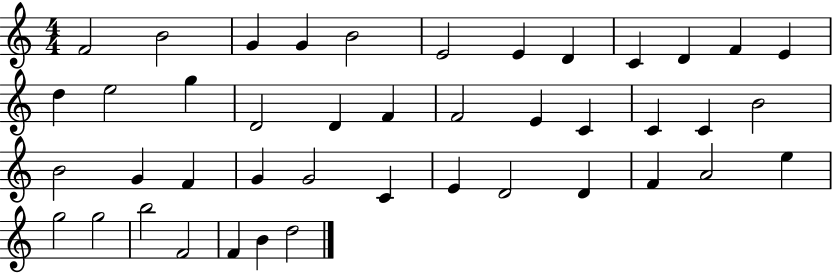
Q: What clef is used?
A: treble